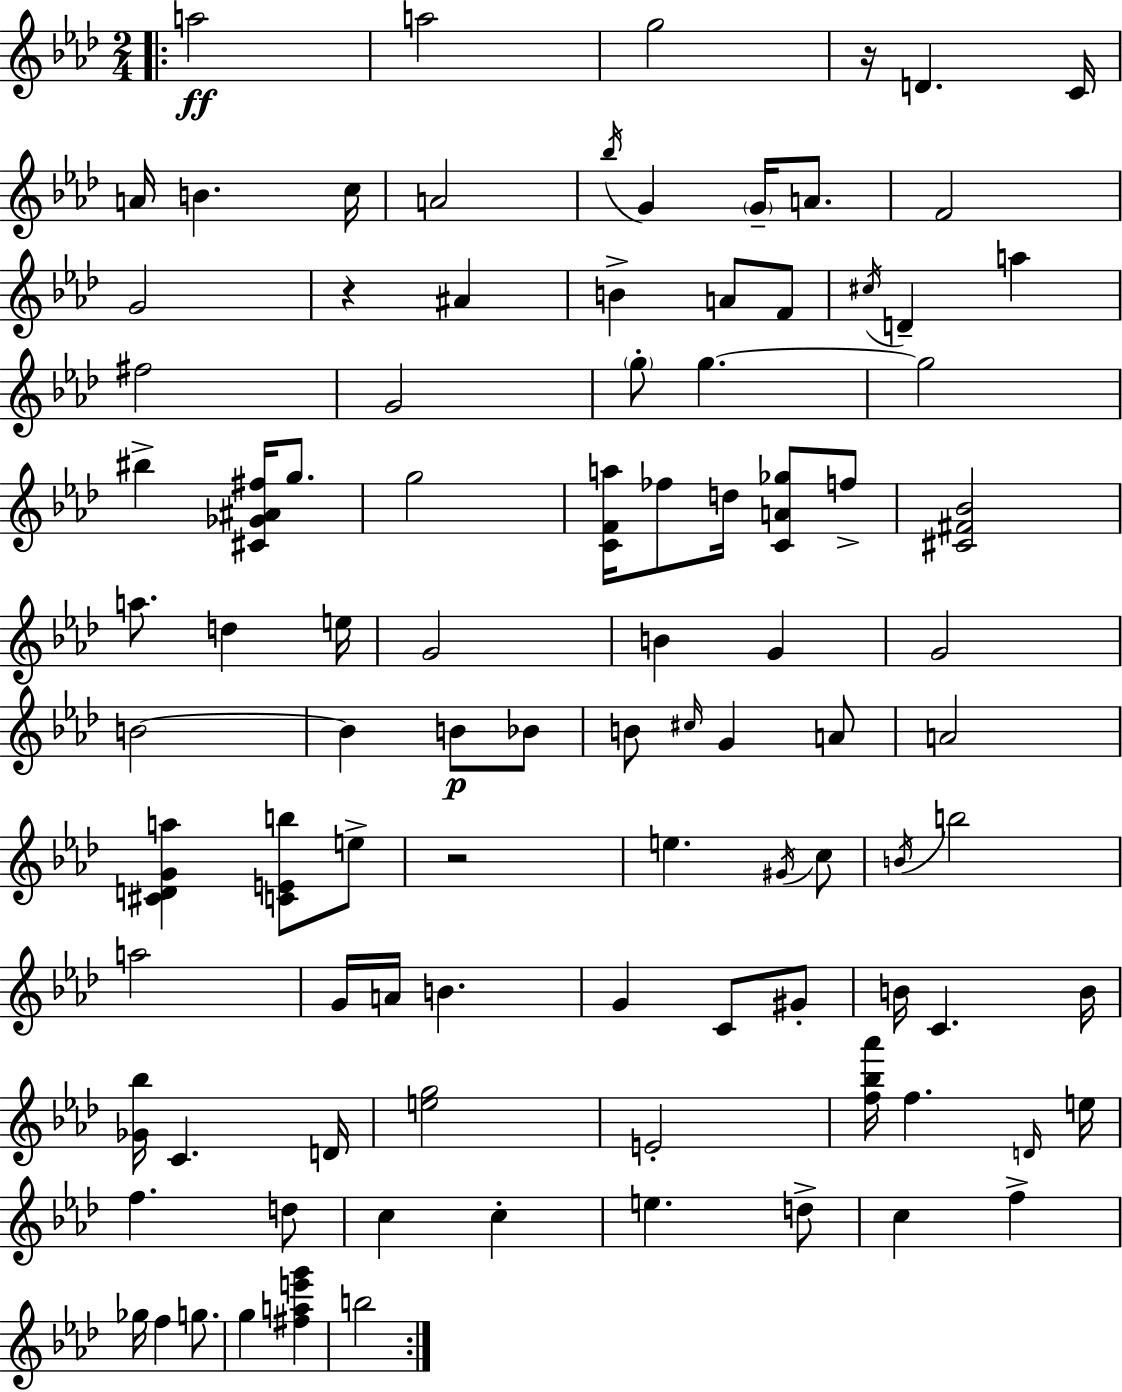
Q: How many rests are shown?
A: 3